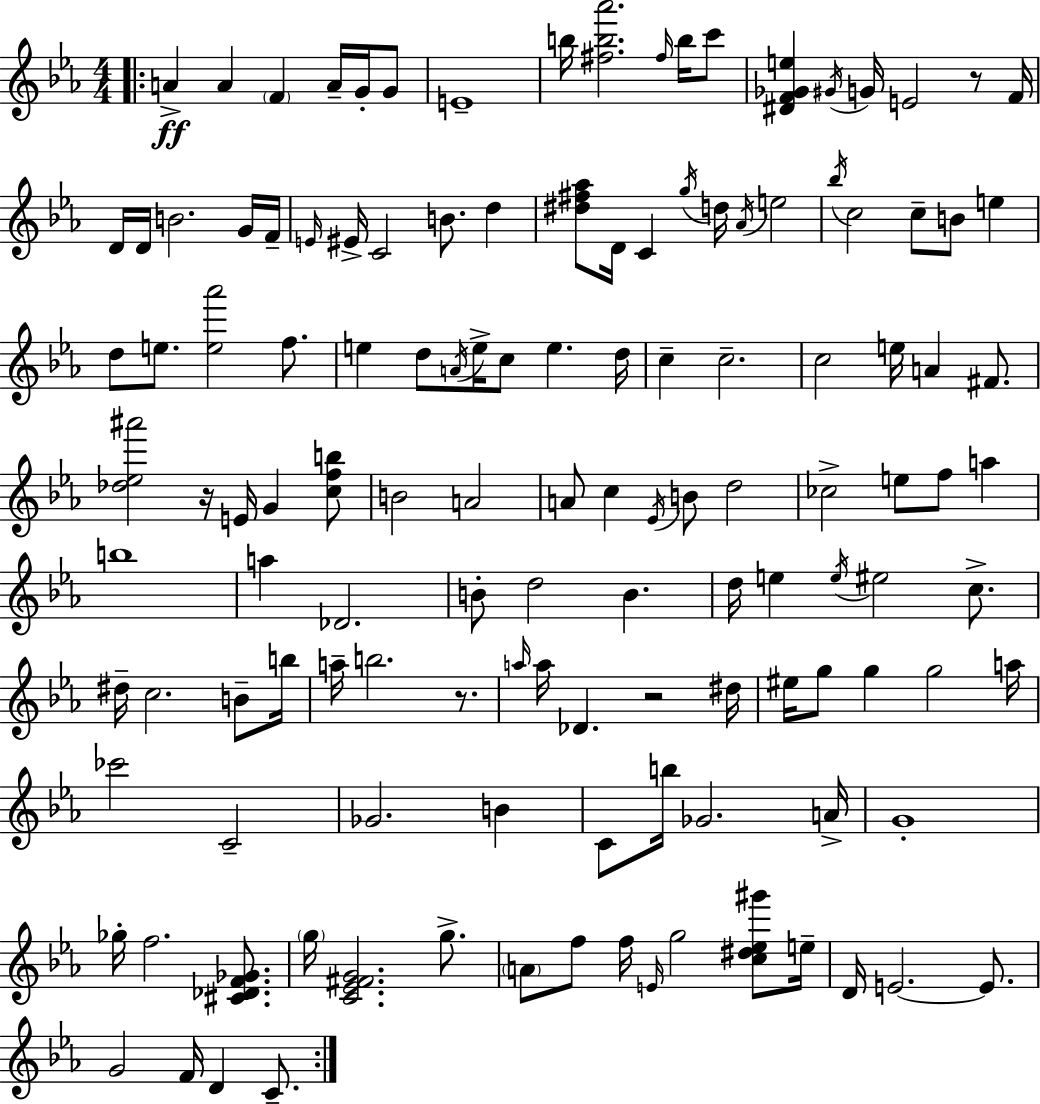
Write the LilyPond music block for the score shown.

{
  \clef treble
  \numericTimeSignature
  \time 4/4
  \key c \minor
  \repeat volta 2 { \bar ".|:" a'4->\ff a'4 \parenthesize f'4 a'16-- g'16-. g'8 | e'1-- | b''16 <fis'' b'' aes'''>2. \grace { fis''16 } b''16 c'''8 | <dis' f' ges' e''>4 \acciaccatura { gis'16 } g'16 e'2 r8 f'16 | \break d'16 d'16 b'2. g'16 f'16-- | \grace { e'16 } eis'16-> c'2 b'8. d''4 | <dis'' fis'' aes''>8 d'16 c'4 \acciaccatura { g''16 } d''16 \acciaccatura { aes'16 } e''2 | \acciaccatura { bes''16 } c''2 c''8-- b'8 e''4 | \break d''8 e''8. <e'' aes'''>2 f''8. | e''4 d''8 \acciaccatura { a'16 } e''16-> c''8 e''4. d''16 | c''4-- c''2.-- | c''2 e''16 a'4 fis'8. | \break <des'' ees'' ais'''>2 r16 e'16 g'4 <c'' f'' b''>8 | b'2 a'2 | a'8 c''4 \acciaccatura { ees'16 } b'8 d''2 | ces''2-> e''8 f''8 a''4 | \break b''1 | a''4 des'2. | b'8-. d''2 b'4. | d''16 e''4 \acciaccatura { e''16 } eis''2 c''8.-> | \break dis''16-- c''2. b'8-- b''16 | a''16-- b''2. r8. | \grace { a''16 } a''16 des'4. r2 dis''16 | eis''16 g''8 g''4 g''2 a''16 | \break ces'''2 c'2-- | ges'2. b'4 | c'8 b''16 ges'2. a'16-> | g'1-. | \break ges''16-. f''2. <cis' des' f' ges'>8. | \parenthesize g''16 <c' ees' fis' g'>2. g''8.-> | \parenthesize a'8 f''8 f''16 \grace { e'16 } g''2 <c'' dis'' ees'' gis'''>8 e''16-- | d'16 e'2.~ e'8. | \break g'2 f'16 d'4 c'8.-- | }
}